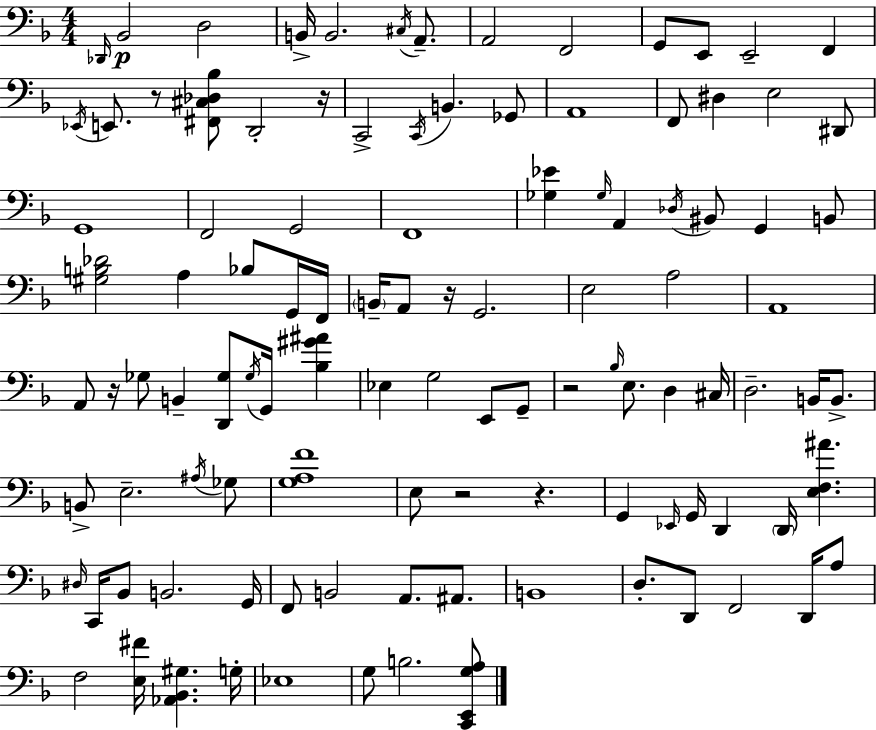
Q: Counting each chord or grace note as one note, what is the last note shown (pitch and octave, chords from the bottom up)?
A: [C2,E2,G3,A3]